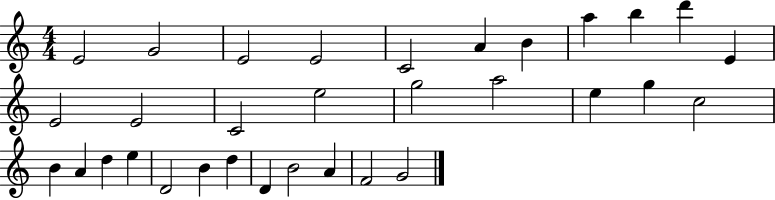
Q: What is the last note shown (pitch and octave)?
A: G4